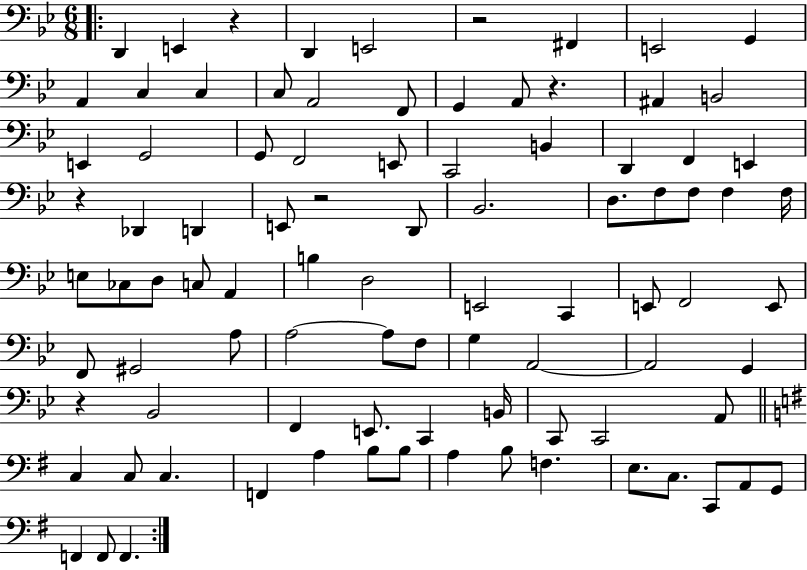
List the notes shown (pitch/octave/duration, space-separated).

D2/q E2/q R/q D2/q E2/h R/h F#2/q E2/h G2/q A2/q C3/q C3/q C3/e A2/h F2/e G2/q A2/e R/q. A#2/q B2/h E2/q G2/h G2/e F2/h E2/e C2/h B2/q D2/q F2/q E2/q R/q Db2/q D2/q E2/e R/h D2/e Bb2/h. D3/e. F3/e F3/e F3/q F3/s E3/e Cb3/e D3/e C3/e A2/q B3/q D3/h E2/h C2/q E2/e F2/h E2/e F2/e G#2/h A3/e A3/h A3/e F3/e G3/q A2/h A2/h G2/q R/q Bb2/h F2/q E2/e. C2/q B2/s C2/e C2/h A2/e C3/q C3/e C3/q. F2/q A3/q B3/e B3/e A3/q B3/e F3/q. E3/e. C3/e. C2/e A2/e G2/e F2/q F2/e F2/q.